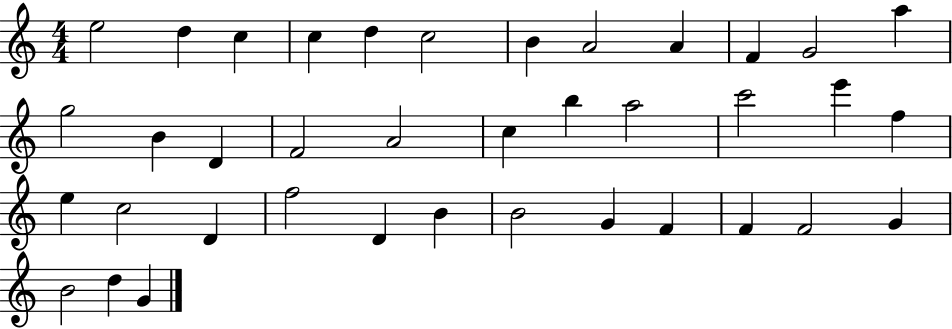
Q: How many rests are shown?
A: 0